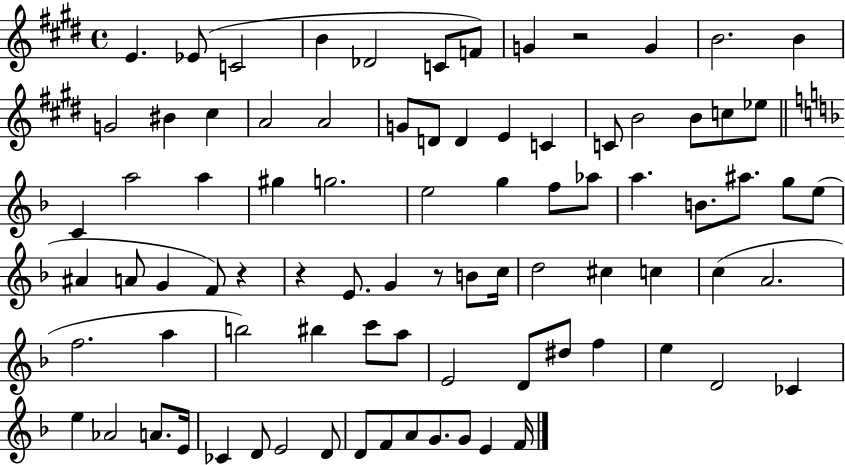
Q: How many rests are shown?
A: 4